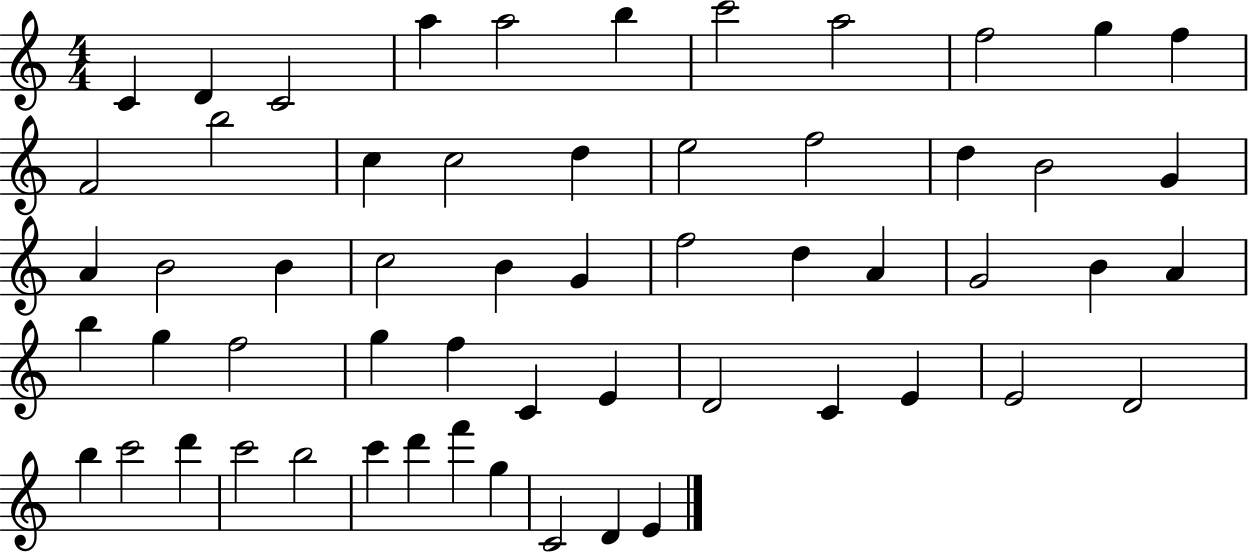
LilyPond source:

{
  \clef treble
  \numericTimeSignature
  \time 4/4
  \key c \major
  c'4 d'4 c'2 | a''4 a''2 b''4 | c'''2 a''2 | f''2 g''4 f''4 | \break f'2 b''2 | c''4 c''2 d''4 | e''2 f''2 | d''4 b'2 g'4 | \break a'4 b'2 b'4 | c''2 b'4 g'4 | f''2 d''4 a'4 | g'2 b'4 a'4 | \break b''4 g''4 f''2 | g''4 f''4 c'4 e'4 | d'2 c'4 e'4 | e'2 d'2 | \break b''4 c'''2 d'''4 | c'''2 b''2 | c'''4 d'''4 f'''4 g''4 | c'2 d'4 e'4 | \break \bar "|."
}